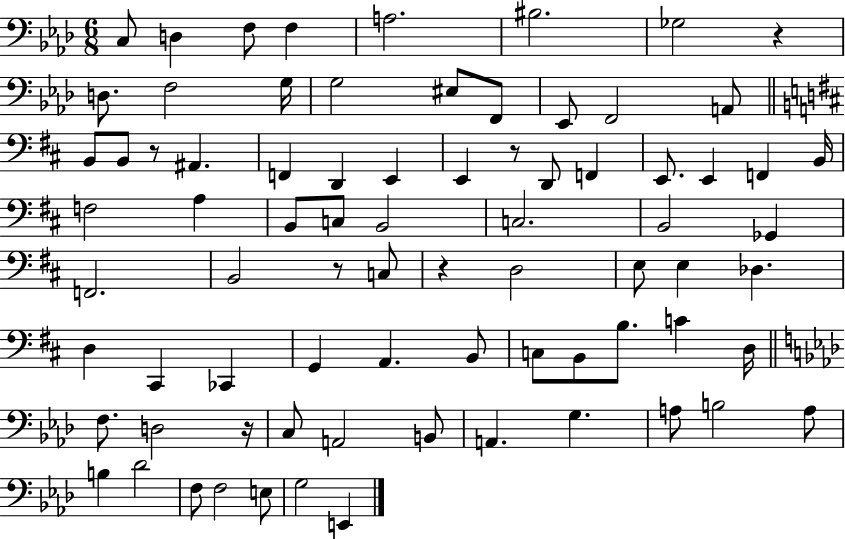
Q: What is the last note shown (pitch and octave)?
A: E2